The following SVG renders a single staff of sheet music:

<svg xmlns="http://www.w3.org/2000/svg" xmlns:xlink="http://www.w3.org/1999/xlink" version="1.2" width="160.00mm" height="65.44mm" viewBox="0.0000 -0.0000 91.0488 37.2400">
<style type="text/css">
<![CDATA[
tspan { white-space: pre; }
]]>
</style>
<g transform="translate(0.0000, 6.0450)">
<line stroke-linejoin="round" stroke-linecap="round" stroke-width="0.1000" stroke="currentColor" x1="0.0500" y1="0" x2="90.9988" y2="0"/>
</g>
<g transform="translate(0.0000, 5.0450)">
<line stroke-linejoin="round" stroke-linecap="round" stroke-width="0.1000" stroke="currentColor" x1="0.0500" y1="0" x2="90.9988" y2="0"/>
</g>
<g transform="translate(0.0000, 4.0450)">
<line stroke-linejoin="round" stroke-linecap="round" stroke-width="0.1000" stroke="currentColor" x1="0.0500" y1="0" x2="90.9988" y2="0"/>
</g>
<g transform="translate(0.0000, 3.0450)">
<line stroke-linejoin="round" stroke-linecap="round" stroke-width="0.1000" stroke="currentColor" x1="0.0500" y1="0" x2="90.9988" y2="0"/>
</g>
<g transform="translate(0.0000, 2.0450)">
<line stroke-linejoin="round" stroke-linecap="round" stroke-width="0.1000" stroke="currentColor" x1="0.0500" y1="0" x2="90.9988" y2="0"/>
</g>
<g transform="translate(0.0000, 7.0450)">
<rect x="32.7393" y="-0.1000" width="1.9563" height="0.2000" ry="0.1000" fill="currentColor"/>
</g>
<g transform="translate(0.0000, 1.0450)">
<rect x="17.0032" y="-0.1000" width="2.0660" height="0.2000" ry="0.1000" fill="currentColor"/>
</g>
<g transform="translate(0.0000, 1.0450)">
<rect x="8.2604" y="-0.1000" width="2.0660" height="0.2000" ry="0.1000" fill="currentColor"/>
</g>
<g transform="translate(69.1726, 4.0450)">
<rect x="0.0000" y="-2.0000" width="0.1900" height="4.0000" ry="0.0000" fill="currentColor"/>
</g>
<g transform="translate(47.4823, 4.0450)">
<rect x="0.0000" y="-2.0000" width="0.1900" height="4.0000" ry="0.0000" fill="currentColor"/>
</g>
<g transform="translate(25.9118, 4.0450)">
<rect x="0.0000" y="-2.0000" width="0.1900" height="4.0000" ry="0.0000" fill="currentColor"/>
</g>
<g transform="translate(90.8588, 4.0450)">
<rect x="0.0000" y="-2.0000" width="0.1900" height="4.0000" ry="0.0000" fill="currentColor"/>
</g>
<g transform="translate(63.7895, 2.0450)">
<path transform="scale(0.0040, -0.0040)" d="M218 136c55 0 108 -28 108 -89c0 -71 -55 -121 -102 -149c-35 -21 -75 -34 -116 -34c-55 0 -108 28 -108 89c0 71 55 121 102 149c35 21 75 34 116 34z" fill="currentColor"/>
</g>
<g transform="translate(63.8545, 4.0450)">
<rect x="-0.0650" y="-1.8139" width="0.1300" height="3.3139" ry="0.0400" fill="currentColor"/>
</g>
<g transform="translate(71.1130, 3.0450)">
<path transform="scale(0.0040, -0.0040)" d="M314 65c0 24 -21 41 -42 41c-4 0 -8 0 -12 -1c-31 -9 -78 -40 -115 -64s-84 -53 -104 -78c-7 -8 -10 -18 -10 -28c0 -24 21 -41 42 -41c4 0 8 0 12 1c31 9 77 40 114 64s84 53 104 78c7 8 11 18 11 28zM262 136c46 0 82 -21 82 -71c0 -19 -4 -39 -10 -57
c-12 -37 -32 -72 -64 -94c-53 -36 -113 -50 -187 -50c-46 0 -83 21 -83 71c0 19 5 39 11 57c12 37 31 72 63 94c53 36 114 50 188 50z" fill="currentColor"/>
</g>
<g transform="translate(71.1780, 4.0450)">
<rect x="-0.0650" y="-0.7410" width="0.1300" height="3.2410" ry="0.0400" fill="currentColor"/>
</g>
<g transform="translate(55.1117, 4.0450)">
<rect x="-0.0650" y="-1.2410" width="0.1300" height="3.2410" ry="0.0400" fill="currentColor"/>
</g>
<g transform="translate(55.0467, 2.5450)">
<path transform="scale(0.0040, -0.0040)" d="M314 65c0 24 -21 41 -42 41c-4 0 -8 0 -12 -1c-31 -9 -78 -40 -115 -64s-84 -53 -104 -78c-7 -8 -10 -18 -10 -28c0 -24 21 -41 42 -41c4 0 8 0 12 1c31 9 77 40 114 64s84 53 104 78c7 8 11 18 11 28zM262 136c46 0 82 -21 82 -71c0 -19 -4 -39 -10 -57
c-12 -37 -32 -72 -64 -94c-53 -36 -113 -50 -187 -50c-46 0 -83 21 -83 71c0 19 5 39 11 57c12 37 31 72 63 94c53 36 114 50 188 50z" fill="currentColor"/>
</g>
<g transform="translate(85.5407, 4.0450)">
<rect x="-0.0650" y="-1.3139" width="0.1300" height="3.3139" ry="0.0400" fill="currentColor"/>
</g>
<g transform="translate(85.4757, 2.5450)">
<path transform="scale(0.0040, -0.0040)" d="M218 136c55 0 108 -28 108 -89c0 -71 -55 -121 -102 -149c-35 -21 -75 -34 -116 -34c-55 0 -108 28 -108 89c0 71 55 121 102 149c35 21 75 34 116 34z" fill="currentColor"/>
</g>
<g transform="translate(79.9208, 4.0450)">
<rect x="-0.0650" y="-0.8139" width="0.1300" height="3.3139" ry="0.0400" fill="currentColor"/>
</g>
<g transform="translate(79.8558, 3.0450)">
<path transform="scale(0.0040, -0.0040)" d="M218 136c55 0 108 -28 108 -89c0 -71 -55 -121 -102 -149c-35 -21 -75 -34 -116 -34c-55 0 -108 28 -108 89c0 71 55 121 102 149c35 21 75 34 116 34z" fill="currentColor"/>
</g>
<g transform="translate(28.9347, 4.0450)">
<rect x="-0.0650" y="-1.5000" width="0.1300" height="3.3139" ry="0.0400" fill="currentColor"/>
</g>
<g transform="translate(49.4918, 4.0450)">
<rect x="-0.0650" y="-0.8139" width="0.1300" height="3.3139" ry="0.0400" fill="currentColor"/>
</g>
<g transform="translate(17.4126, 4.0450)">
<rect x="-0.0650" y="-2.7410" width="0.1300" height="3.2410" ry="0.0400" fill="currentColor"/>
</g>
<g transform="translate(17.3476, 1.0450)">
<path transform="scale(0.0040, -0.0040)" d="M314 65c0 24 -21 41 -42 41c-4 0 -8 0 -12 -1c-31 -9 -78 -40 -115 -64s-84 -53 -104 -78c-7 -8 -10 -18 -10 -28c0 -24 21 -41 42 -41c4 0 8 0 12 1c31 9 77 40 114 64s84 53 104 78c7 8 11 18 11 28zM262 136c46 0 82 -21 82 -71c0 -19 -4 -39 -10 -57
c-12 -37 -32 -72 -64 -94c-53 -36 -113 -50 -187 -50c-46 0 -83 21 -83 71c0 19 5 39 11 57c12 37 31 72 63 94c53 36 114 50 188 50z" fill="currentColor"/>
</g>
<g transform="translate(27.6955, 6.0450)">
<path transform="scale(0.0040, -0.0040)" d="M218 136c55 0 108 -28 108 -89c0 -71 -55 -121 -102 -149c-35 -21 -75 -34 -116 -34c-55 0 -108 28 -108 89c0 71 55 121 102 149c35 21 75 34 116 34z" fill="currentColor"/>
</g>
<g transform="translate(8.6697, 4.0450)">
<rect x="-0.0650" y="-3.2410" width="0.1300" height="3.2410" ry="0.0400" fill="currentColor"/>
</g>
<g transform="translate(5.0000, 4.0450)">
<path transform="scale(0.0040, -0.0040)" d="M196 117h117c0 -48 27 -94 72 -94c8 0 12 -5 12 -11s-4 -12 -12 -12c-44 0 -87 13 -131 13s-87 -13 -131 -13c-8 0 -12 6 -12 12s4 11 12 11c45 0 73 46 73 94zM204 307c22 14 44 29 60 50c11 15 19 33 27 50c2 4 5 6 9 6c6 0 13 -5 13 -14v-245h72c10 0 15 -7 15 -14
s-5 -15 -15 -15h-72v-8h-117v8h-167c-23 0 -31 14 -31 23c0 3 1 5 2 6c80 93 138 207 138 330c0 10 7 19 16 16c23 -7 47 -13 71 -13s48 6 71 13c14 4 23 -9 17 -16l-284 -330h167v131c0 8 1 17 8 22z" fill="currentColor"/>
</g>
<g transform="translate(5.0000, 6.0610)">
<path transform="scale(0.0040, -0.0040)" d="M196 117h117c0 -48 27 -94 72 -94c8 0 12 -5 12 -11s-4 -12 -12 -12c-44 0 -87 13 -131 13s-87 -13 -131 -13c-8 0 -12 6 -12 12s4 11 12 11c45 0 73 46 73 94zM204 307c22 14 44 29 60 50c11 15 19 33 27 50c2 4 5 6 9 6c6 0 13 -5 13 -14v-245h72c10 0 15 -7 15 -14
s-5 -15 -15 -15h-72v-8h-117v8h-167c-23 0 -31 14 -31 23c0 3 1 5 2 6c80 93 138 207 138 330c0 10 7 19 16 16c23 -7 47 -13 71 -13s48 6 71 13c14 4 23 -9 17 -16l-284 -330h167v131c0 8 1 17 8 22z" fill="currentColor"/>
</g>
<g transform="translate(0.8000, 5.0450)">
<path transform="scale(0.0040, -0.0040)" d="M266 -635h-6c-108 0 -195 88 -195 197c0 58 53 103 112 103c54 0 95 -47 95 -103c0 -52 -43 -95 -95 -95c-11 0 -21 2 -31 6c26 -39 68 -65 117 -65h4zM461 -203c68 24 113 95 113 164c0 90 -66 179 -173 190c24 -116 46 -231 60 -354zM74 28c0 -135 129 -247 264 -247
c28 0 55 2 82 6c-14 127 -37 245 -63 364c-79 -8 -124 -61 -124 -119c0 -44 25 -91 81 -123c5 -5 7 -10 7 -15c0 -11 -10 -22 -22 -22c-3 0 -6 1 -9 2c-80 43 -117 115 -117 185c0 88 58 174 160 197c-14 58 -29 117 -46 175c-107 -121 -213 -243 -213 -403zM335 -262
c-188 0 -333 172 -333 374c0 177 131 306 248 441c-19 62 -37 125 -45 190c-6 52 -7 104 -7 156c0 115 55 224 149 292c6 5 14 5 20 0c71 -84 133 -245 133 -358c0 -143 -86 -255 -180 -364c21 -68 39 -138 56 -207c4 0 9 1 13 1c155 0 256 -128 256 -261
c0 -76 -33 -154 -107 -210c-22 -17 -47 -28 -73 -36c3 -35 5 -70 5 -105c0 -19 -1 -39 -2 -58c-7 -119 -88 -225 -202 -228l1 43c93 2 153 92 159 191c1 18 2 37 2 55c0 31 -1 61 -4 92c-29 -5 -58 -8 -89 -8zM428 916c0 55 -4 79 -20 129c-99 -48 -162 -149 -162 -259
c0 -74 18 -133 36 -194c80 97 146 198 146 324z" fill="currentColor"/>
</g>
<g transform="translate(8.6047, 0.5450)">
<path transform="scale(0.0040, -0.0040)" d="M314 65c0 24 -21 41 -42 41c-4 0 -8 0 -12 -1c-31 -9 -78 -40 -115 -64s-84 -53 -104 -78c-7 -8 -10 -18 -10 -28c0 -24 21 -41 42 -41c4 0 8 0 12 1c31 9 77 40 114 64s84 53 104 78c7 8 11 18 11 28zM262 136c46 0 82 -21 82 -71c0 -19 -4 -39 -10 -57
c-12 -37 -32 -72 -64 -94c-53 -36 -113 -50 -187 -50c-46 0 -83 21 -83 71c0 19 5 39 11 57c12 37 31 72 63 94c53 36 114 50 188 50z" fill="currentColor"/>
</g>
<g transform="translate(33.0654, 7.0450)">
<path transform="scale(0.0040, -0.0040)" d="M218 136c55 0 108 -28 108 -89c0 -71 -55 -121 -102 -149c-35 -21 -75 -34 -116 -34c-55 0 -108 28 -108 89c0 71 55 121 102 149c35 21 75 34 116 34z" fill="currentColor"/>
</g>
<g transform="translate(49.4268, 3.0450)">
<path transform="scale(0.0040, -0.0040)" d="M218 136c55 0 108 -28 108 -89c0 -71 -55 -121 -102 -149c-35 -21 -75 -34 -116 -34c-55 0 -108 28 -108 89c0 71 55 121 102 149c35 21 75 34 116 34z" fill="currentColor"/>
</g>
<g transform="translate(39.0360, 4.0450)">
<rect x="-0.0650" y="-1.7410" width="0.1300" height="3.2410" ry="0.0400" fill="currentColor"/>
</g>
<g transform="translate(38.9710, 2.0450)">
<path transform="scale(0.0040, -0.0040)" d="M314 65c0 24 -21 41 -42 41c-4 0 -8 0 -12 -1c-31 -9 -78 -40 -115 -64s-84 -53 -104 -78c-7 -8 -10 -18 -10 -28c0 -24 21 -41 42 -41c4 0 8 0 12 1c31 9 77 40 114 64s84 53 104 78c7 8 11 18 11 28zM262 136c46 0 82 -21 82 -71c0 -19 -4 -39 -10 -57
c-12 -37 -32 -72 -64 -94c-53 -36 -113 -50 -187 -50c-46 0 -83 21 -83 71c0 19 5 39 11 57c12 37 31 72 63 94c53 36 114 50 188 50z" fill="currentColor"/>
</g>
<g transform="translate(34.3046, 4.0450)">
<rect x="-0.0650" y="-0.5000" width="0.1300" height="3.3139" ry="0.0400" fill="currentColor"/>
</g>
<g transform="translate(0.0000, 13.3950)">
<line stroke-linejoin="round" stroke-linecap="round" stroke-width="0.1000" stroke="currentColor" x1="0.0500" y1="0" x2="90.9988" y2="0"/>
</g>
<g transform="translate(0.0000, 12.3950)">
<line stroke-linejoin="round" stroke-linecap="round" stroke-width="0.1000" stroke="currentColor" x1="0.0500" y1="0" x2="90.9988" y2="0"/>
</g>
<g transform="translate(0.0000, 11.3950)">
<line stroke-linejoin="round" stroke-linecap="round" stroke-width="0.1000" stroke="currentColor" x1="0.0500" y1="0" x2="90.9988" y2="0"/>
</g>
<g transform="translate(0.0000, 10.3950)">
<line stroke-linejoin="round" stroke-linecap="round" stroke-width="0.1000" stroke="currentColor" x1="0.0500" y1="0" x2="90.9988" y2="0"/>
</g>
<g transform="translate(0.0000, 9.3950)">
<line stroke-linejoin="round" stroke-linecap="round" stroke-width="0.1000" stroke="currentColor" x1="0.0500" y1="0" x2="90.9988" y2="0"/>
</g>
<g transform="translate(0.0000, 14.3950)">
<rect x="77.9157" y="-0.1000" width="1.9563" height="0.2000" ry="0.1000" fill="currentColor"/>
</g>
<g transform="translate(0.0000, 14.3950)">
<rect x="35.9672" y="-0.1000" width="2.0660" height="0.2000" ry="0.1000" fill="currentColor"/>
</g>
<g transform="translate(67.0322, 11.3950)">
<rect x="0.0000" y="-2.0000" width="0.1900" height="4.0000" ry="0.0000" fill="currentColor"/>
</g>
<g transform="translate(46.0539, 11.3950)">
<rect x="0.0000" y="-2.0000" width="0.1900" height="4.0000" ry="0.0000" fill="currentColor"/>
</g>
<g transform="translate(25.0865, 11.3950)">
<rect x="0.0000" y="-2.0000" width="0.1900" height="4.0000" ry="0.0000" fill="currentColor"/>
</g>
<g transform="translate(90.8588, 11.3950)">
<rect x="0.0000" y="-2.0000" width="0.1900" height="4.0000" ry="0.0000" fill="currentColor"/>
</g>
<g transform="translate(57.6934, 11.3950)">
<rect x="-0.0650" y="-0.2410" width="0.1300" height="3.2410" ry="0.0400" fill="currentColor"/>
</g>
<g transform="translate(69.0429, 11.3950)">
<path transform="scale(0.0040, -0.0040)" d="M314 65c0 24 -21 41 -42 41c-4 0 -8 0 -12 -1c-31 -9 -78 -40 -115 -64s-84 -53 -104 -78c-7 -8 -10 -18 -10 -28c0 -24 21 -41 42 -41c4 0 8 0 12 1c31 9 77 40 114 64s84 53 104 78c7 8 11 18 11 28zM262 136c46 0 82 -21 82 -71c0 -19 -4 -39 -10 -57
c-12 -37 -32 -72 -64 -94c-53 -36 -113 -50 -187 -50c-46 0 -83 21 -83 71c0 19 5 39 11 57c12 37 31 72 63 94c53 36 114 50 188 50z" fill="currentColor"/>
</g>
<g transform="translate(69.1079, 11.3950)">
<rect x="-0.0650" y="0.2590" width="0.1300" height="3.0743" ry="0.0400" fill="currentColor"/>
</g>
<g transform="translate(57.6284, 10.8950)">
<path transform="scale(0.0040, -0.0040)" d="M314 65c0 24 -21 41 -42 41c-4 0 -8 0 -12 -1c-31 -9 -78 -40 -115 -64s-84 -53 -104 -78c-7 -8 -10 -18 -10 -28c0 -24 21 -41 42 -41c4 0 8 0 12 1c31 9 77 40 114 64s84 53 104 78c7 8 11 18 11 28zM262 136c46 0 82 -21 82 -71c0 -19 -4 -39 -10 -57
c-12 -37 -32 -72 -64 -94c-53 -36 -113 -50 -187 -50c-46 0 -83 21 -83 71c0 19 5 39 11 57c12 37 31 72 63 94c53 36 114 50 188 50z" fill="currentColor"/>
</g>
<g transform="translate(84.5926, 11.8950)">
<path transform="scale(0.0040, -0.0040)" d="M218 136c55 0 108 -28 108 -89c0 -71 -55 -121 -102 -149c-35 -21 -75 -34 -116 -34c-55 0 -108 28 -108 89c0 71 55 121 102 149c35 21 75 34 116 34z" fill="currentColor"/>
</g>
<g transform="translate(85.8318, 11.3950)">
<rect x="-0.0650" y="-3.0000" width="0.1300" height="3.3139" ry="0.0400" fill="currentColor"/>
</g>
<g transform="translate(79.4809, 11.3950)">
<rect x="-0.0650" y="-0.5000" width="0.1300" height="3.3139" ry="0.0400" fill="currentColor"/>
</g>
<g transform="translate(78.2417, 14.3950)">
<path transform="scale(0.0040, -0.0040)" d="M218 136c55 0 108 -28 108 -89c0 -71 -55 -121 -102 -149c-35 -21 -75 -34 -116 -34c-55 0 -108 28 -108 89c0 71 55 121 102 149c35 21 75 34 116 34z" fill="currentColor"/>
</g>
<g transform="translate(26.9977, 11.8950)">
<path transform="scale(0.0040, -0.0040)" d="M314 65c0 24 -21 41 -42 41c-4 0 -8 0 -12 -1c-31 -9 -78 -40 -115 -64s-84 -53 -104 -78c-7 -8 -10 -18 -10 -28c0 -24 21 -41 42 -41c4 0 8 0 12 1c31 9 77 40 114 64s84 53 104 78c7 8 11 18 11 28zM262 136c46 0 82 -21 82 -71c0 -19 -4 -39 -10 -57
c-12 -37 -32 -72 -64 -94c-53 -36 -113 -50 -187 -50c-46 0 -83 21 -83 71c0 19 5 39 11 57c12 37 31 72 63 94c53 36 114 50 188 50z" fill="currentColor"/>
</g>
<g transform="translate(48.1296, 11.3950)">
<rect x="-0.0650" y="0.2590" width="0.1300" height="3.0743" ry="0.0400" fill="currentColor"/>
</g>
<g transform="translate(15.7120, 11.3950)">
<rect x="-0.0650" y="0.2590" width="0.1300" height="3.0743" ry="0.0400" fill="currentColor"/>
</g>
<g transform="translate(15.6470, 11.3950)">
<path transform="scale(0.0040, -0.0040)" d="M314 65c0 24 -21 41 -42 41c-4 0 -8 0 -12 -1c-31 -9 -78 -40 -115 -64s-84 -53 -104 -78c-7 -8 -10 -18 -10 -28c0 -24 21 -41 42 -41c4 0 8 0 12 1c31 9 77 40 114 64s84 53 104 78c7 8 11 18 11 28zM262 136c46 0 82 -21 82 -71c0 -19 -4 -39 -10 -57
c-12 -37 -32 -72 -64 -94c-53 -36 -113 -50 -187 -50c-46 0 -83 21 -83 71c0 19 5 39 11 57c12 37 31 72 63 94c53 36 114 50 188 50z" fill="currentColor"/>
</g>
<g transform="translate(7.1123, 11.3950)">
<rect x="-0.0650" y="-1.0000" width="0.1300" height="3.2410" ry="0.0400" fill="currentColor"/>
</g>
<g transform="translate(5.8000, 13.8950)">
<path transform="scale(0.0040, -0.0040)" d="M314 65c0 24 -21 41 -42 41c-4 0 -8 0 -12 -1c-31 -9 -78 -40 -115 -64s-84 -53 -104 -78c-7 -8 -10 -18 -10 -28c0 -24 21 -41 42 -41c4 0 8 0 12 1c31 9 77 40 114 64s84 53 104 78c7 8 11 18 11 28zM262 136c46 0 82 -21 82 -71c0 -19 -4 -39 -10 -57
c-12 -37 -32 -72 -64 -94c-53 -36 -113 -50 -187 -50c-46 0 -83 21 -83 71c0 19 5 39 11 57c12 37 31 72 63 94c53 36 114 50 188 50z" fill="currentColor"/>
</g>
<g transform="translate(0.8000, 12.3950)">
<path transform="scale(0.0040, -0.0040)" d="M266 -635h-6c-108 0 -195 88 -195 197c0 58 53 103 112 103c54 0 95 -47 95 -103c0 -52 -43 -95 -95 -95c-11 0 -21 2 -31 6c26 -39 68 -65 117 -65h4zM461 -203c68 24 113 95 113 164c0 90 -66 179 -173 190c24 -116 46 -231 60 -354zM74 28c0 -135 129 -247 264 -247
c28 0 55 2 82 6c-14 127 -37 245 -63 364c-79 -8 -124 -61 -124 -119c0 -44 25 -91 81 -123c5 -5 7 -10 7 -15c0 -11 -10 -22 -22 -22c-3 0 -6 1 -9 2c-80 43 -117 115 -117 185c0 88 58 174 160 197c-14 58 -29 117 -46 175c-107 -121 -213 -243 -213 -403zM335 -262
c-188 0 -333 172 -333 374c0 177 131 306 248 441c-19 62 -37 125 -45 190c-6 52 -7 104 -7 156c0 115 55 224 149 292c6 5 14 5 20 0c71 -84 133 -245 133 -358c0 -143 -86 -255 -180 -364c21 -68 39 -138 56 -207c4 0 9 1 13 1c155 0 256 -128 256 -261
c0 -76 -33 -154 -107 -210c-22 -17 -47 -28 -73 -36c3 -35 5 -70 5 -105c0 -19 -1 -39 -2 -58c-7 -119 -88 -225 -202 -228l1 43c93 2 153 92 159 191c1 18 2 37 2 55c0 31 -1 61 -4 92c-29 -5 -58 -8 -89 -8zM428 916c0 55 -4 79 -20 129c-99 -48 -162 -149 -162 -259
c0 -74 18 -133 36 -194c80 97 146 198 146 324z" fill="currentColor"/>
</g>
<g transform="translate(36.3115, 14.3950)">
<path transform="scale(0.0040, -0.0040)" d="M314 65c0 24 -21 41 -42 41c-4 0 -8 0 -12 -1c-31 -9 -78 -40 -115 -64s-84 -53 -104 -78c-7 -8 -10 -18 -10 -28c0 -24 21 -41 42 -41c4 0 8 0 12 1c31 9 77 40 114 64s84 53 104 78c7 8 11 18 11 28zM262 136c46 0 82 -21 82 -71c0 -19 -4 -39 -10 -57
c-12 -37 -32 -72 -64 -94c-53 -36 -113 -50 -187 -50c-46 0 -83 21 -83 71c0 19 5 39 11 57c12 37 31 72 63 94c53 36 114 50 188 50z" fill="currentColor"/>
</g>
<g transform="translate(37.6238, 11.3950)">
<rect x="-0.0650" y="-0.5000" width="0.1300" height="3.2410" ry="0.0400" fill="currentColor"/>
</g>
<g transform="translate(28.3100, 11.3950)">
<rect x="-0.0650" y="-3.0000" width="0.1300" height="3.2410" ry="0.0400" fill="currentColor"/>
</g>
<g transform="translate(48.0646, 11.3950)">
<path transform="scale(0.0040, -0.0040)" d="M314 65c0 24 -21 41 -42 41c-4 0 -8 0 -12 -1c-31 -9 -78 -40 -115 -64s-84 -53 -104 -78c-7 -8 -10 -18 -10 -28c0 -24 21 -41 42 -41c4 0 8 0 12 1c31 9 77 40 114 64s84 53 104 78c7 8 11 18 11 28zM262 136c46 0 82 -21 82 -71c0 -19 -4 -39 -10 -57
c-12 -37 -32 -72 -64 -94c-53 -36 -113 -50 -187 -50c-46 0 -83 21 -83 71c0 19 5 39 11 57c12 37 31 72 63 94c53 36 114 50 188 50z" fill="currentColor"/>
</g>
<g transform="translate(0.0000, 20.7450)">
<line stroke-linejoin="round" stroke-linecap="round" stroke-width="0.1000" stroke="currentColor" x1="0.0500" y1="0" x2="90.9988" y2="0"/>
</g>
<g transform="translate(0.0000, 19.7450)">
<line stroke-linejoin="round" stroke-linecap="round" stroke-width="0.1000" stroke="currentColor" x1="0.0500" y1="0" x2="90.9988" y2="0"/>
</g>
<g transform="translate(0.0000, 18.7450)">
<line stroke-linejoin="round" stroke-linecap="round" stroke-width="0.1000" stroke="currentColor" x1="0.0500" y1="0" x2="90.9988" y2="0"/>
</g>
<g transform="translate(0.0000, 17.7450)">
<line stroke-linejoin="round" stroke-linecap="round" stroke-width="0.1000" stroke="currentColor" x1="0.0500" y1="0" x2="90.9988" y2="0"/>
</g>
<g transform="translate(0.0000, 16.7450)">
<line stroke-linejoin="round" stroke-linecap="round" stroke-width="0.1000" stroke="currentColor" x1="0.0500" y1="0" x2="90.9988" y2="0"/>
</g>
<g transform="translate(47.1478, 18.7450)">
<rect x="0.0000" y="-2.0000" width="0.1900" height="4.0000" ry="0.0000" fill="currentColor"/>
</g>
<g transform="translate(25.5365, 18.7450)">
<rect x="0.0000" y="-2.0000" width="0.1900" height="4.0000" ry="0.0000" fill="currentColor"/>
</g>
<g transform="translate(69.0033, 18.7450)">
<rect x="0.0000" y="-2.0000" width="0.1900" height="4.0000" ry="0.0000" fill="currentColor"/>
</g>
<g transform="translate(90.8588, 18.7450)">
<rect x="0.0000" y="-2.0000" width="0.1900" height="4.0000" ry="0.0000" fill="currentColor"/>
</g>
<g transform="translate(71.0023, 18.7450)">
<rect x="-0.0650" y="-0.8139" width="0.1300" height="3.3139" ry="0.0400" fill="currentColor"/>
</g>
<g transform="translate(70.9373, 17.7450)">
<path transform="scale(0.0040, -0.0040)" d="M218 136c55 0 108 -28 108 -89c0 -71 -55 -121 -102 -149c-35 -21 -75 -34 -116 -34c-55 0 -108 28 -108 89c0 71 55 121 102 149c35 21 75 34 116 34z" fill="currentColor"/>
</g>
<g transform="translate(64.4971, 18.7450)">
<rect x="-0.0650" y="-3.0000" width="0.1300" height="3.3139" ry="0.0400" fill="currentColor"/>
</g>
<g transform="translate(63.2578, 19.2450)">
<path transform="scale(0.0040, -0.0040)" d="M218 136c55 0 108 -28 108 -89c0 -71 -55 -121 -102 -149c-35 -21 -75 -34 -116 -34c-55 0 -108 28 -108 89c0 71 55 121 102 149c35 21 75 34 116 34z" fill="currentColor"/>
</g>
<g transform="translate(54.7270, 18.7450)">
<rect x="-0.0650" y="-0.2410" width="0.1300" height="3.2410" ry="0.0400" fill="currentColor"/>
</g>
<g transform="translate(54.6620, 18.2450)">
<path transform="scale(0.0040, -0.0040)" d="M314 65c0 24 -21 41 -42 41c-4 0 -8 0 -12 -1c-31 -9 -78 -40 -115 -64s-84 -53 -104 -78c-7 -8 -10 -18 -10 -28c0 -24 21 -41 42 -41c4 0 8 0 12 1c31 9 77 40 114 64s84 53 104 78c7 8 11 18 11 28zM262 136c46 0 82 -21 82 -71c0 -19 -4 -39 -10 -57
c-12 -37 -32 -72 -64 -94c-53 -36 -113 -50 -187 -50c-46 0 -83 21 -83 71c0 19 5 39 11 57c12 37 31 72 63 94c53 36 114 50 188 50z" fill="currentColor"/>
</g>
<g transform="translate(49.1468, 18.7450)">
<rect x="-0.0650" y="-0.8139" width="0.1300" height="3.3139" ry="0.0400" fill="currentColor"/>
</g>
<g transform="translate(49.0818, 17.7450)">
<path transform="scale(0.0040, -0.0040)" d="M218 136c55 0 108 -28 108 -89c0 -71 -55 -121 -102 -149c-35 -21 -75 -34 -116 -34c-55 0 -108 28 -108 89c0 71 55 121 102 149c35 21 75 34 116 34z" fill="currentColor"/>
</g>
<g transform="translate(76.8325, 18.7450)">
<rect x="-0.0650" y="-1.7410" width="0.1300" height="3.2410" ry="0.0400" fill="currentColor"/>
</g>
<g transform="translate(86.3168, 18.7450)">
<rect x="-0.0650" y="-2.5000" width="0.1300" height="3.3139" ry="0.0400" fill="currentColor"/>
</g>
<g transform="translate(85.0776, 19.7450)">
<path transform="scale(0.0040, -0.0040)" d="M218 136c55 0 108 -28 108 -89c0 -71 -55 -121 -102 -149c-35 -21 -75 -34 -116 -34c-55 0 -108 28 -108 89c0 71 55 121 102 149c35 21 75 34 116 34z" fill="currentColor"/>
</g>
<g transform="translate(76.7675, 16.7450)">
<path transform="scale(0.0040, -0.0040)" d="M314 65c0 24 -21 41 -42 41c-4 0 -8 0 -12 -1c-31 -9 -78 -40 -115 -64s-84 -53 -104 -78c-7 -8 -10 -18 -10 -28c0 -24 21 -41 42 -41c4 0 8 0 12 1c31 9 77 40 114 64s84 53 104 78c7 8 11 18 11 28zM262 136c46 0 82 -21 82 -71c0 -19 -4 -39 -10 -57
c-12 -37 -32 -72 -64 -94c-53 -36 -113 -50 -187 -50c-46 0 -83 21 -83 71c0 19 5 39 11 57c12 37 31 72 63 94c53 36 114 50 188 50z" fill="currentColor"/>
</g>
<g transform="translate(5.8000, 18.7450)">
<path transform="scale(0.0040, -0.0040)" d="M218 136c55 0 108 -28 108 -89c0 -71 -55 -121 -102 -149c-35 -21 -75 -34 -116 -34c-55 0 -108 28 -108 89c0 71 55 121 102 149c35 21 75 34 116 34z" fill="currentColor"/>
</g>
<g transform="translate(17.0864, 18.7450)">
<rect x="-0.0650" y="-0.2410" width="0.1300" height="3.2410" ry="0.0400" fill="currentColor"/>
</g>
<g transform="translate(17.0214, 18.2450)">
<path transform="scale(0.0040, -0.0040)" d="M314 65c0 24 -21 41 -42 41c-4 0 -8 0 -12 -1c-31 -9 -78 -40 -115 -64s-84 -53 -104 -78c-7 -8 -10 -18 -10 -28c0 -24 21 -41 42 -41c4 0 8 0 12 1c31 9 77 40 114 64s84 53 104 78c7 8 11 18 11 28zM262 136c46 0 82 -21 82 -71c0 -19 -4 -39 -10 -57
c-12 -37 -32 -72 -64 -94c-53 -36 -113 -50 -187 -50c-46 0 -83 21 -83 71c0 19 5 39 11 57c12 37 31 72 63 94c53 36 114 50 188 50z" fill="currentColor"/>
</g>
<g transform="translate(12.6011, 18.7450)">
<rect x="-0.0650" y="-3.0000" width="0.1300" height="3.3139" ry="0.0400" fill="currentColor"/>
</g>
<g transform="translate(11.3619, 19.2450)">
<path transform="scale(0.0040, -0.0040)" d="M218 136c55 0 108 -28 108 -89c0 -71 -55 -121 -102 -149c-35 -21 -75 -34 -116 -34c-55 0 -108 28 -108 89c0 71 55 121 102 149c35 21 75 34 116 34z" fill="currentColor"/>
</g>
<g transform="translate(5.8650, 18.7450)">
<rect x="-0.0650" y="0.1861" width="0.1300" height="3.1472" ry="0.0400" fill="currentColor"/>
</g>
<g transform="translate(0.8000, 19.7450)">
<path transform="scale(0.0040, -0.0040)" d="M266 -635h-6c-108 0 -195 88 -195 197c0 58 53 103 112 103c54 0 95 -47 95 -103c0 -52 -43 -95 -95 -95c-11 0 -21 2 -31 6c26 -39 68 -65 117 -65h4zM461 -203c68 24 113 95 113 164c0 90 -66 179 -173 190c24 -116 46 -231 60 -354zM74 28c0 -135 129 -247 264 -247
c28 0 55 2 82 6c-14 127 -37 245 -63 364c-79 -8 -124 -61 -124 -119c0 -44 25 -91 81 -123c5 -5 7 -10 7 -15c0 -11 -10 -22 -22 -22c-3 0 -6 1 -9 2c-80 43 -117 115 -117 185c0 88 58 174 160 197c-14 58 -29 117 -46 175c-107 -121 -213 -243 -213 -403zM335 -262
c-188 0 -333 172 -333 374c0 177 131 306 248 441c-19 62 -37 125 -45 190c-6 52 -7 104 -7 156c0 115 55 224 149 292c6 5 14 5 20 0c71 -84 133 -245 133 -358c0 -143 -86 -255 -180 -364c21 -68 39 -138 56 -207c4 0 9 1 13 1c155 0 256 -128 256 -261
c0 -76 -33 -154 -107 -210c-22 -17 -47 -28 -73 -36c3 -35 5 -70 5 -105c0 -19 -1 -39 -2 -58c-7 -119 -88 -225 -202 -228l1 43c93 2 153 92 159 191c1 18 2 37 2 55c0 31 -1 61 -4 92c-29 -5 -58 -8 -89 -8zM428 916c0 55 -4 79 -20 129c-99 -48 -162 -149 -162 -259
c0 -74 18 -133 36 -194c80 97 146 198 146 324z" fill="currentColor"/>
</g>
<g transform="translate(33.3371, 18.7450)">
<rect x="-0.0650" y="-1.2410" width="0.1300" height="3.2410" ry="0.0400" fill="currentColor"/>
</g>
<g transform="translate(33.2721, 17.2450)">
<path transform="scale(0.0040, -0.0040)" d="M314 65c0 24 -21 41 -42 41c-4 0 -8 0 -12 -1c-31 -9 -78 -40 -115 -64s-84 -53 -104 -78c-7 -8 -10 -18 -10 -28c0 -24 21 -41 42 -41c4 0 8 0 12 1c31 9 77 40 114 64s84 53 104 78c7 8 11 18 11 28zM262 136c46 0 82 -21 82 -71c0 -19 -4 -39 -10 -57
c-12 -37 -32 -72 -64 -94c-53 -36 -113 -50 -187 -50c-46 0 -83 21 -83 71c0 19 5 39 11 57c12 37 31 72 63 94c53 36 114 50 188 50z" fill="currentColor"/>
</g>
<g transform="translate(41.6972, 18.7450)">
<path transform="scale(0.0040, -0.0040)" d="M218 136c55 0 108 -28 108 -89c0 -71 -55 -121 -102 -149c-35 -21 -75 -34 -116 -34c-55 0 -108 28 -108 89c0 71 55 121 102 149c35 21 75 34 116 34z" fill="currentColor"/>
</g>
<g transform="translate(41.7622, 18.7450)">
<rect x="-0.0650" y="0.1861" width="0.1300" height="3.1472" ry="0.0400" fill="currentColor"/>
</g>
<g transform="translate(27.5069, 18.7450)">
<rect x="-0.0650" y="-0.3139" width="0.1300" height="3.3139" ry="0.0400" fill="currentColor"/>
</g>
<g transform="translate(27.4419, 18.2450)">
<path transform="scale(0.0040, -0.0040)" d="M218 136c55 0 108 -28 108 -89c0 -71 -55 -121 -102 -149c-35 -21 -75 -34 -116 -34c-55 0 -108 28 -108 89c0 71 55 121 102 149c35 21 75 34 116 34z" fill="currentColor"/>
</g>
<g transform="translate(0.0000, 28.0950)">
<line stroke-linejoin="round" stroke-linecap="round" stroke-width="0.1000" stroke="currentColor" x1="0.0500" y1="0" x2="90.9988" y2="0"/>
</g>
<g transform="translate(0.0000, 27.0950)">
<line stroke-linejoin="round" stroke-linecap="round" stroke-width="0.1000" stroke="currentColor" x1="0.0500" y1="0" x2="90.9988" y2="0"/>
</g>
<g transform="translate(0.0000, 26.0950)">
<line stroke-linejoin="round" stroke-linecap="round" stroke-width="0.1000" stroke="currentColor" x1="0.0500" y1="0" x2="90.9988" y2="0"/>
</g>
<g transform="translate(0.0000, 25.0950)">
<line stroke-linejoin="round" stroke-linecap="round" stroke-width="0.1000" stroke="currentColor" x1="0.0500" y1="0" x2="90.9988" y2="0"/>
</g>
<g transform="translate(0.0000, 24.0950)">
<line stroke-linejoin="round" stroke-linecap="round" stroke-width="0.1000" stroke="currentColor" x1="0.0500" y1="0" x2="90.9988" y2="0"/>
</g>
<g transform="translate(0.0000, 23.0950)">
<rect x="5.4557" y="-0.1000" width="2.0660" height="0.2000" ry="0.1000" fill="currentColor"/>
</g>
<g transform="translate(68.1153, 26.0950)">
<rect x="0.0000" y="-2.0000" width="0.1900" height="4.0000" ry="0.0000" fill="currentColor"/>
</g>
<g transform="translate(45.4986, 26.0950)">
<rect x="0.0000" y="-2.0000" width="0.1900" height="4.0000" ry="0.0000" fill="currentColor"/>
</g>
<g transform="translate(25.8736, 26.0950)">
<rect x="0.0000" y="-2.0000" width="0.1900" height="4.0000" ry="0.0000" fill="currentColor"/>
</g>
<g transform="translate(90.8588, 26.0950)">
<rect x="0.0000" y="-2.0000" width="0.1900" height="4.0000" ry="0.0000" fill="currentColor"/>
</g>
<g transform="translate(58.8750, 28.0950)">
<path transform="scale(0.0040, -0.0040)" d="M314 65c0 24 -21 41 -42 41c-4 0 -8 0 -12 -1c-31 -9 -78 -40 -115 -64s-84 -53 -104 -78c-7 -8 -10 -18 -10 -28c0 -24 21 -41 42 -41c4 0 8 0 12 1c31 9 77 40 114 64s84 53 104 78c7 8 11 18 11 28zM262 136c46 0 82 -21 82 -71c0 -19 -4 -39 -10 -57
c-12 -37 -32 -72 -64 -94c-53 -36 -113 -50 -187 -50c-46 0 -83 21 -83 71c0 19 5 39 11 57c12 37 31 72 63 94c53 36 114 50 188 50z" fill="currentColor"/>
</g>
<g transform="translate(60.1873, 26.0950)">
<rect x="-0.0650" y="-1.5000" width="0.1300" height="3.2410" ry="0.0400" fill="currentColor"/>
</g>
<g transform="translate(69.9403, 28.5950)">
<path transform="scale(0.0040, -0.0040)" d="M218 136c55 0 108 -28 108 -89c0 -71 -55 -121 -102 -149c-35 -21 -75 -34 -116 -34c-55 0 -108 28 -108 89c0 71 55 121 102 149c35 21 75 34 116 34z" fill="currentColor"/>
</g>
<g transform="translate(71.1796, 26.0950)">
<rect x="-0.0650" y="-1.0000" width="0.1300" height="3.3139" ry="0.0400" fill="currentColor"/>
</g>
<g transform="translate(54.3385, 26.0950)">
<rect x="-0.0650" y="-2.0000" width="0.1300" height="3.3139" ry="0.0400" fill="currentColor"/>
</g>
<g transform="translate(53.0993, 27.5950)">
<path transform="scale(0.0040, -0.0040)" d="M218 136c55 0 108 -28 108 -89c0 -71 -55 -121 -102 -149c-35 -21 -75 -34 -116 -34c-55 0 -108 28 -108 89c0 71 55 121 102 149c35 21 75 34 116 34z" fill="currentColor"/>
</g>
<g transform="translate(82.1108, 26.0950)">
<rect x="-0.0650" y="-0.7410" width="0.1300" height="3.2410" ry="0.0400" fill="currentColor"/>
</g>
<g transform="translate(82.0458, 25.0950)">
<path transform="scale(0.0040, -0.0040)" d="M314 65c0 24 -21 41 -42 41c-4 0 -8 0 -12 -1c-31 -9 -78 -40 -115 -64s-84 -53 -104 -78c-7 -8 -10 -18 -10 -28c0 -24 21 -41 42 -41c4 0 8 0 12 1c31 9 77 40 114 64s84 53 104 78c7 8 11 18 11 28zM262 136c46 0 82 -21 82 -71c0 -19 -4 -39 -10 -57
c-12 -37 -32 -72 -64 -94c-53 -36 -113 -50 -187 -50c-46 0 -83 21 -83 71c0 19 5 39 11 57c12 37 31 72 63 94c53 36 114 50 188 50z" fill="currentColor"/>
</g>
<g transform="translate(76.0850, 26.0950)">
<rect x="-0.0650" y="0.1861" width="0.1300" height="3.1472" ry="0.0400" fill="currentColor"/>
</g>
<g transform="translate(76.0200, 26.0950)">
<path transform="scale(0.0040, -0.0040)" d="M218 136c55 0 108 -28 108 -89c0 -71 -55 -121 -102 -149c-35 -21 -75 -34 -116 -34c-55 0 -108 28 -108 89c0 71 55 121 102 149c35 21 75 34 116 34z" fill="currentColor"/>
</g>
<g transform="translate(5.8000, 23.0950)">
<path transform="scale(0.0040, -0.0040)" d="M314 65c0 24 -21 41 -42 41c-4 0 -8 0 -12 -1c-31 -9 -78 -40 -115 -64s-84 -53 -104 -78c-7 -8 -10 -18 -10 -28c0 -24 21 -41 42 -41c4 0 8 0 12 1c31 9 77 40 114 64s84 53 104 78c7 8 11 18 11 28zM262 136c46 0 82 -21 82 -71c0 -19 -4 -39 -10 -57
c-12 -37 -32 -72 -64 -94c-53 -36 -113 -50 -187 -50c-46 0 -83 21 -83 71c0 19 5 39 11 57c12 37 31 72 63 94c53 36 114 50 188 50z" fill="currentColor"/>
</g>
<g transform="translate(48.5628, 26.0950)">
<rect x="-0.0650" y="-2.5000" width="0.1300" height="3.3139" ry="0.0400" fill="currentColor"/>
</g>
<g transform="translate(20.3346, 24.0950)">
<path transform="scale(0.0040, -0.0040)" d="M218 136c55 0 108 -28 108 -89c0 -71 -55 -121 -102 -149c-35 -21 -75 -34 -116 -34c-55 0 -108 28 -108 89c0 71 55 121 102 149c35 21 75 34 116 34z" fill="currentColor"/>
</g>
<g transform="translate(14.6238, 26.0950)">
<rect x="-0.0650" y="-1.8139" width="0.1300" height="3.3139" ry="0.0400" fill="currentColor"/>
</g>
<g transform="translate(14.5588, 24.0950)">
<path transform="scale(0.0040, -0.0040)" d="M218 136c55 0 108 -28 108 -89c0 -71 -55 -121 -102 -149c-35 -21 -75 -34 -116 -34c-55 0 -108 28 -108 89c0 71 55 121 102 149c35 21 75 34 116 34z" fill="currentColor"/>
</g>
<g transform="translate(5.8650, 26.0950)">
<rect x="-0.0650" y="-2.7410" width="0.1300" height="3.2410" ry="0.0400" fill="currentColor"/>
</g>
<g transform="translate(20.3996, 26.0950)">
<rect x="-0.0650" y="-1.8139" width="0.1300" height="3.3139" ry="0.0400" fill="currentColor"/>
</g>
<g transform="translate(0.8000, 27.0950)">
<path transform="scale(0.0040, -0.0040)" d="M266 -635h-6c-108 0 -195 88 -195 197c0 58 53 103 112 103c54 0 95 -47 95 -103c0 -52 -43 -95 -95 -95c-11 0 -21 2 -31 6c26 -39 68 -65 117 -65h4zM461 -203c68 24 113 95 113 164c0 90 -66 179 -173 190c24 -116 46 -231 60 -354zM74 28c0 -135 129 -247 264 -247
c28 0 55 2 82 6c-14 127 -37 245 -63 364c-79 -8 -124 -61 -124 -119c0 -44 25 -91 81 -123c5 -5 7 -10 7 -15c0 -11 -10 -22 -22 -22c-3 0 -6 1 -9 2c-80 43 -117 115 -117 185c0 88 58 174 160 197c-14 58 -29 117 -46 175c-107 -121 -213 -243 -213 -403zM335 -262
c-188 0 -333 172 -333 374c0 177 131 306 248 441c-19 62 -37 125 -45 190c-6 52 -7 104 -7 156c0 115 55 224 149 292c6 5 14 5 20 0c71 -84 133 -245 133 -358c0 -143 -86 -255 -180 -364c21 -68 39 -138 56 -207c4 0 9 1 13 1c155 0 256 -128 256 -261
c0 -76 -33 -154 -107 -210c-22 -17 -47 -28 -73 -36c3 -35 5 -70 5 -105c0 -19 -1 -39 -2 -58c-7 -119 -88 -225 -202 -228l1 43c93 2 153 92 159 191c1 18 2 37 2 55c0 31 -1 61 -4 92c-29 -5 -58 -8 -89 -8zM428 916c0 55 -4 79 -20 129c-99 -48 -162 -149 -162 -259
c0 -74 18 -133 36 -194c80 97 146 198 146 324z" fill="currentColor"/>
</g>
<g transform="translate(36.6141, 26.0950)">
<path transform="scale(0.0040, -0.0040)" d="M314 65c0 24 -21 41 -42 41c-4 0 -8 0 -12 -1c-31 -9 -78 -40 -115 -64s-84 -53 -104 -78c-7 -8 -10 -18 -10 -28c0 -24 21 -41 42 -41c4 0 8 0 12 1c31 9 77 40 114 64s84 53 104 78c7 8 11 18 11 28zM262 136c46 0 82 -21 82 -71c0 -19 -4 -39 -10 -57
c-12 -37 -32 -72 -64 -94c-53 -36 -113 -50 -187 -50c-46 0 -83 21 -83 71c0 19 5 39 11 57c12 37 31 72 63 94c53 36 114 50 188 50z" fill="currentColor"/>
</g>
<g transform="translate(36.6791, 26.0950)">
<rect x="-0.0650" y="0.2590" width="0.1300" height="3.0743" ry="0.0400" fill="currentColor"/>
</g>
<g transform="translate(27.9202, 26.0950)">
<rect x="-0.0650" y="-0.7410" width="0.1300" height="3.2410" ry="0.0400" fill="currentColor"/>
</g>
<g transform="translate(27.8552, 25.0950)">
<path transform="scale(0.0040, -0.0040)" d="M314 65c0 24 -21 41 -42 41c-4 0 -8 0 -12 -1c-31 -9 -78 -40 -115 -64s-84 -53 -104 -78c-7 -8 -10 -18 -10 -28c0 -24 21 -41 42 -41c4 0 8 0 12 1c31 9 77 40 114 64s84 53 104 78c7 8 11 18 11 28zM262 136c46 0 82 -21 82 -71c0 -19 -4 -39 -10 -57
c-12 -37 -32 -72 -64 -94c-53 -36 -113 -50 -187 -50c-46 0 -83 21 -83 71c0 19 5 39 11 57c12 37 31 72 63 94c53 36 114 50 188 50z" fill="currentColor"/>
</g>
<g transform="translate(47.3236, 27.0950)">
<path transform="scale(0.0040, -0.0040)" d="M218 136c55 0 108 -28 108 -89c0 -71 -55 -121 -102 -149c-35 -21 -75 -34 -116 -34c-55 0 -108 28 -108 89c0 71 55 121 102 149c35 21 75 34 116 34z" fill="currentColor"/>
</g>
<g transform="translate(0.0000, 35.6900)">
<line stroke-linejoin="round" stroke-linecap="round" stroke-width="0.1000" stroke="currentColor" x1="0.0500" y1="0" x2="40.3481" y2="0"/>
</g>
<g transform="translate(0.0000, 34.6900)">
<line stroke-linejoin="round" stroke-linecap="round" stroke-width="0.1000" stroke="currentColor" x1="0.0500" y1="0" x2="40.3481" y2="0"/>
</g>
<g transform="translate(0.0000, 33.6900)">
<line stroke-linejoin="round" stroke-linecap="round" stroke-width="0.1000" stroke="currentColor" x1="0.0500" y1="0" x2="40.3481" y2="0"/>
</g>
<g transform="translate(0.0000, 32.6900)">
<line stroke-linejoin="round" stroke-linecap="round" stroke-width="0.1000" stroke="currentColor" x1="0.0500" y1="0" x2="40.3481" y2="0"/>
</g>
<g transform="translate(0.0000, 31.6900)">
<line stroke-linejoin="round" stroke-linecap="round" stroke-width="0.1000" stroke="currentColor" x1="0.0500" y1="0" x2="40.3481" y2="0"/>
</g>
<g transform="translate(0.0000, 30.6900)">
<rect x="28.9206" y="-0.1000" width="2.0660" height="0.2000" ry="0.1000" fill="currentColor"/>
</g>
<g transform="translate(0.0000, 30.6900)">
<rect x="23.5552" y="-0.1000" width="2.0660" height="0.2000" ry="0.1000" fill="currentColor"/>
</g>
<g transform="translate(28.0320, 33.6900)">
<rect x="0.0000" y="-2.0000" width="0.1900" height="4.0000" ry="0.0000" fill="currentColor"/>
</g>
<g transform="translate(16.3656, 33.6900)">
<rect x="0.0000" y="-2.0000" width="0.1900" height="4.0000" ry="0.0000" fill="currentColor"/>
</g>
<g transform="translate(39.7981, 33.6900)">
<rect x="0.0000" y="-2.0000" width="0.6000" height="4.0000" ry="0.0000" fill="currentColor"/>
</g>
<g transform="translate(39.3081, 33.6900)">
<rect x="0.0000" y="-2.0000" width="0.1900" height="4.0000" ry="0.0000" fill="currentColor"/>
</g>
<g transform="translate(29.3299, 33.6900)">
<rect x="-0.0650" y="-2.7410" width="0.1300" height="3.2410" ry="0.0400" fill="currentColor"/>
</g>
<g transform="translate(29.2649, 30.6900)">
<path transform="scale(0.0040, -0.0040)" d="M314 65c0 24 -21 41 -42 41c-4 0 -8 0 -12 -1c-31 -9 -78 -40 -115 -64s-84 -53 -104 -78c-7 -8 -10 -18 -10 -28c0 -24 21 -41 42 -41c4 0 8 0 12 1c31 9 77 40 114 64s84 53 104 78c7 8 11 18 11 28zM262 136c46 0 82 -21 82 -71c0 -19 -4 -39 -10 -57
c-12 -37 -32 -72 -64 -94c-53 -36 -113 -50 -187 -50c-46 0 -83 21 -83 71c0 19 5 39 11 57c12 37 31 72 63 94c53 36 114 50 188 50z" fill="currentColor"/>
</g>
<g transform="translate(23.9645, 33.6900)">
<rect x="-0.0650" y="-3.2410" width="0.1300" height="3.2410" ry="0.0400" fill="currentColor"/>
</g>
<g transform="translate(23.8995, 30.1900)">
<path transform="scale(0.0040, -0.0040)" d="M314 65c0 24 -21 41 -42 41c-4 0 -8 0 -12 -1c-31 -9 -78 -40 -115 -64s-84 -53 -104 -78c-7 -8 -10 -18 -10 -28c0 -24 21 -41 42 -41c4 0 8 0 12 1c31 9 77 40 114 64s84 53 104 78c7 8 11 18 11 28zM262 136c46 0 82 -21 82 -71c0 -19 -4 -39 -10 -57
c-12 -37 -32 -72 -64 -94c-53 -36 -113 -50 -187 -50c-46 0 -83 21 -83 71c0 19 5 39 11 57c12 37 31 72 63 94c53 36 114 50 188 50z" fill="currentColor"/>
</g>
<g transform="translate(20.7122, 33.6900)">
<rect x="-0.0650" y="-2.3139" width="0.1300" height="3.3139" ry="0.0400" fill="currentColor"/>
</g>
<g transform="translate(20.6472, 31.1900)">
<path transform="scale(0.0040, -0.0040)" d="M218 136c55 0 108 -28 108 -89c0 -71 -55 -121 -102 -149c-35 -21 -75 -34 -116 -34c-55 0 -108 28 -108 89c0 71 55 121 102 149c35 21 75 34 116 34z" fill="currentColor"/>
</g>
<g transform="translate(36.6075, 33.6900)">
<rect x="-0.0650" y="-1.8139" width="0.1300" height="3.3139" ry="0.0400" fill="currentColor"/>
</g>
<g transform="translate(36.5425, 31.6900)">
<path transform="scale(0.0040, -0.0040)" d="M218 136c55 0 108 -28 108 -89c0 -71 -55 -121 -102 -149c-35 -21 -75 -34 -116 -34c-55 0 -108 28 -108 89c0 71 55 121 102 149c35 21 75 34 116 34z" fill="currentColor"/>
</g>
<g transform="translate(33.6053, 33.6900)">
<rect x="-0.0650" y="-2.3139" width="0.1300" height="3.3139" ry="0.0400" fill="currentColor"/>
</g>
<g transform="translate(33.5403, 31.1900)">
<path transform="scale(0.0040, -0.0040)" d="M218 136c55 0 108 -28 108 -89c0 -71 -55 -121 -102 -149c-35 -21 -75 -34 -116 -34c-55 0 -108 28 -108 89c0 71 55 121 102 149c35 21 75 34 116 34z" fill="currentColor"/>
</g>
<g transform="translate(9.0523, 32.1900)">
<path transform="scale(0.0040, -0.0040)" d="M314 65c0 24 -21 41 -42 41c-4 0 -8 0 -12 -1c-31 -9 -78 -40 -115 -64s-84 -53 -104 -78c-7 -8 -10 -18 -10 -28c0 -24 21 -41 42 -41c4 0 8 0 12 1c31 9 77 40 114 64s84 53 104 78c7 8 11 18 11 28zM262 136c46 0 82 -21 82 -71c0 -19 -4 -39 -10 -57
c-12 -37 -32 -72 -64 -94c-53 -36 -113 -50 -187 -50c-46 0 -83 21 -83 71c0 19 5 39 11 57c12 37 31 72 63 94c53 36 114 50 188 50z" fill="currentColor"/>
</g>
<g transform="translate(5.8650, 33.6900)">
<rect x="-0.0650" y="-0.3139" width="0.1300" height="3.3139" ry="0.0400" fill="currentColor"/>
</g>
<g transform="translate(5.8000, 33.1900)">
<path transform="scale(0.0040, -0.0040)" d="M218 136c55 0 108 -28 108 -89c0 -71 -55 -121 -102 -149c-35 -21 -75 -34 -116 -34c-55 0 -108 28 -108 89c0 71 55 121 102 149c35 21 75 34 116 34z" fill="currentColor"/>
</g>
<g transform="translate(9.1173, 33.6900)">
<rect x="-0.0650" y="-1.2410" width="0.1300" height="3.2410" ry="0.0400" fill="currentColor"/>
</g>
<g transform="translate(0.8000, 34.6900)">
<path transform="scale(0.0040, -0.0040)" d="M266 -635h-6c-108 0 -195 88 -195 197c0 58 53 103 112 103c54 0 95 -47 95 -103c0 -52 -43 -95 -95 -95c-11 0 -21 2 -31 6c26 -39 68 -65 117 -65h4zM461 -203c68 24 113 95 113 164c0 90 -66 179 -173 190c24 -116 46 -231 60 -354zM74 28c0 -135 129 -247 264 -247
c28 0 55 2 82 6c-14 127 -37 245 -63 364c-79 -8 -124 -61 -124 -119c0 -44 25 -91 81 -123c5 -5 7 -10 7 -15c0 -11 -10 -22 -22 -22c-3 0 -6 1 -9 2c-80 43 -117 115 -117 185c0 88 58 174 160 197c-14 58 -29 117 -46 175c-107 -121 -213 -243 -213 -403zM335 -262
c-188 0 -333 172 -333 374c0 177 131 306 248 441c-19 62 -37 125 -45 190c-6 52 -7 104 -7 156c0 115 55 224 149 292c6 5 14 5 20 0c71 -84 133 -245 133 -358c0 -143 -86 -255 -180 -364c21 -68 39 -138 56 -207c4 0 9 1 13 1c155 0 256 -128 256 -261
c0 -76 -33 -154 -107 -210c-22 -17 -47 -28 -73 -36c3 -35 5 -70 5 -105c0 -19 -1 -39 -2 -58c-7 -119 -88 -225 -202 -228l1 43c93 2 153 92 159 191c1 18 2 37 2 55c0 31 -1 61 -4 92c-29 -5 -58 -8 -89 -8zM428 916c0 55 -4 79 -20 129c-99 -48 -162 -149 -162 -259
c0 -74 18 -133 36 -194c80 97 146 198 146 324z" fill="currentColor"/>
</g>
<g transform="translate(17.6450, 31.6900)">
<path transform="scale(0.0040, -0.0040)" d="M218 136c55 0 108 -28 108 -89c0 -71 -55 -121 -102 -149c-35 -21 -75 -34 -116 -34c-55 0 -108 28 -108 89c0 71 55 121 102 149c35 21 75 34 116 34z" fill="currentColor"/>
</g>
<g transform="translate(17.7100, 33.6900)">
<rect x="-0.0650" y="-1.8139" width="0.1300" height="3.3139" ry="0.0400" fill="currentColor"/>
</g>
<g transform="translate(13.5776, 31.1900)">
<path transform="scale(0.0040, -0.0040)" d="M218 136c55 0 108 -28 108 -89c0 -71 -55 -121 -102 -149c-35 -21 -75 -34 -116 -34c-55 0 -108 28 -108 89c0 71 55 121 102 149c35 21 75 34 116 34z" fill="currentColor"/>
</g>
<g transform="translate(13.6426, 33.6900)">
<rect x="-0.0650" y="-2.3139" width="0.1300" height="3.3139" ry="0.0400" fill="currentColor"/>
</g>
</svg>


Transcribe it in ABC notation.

X:1
T:
M:4/4
L:1/8
K:C
b4 a4 | E2 C2 f4 | d2 e4 f2 | d4 d2 e2 |
D4 B4 | A4 C4 | B4 c4 | B4 C2 A2 |
B2 A2 c4 | c2 e4 B2 | d2 c4 A2 | d2 f4 G2 |
a4 f2 f2 | d4 B4 | G2 F2 E4 | D2 B2 d4 |
c2 e4 g2 | f2 g2 b4 | a4 g2 f2 |]